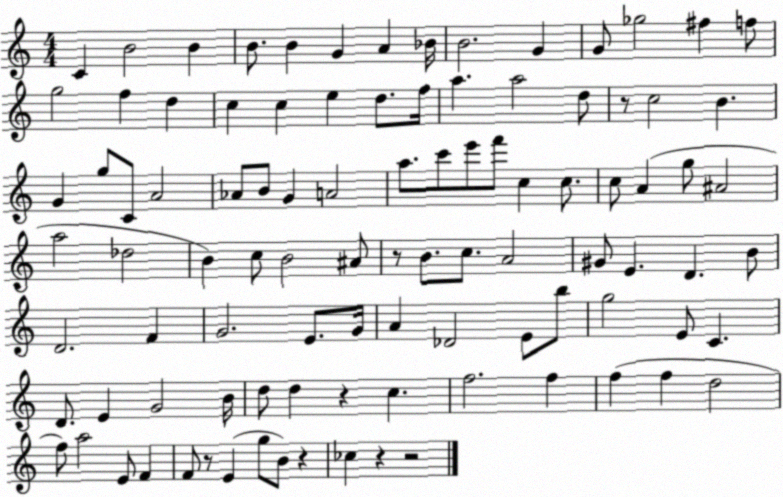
X:1
T:
M:4/4
L:1/8
K:C
C2 B4 B2 | B3/2 B2 G2 A2 _B/2 | B6 G2 | G _g4 ^f2 =f |
g4 f2 d2 | c2 c2 e2 d3/2 f/2 | a3 a4 d | z c4 B3 |
G2 g C A4 | _A B G2 =A4 | a3/2 c' e' f' c2 c3/2 | c (A2 g ^A4 |
a4 _d4 | B2) c B4 ^A | z B3/2 c3/2 A4 | ^G E3 D3 B |
D6 F2 | G6 E3/2 G/2 | A2 _D4 E b | g4 E C3 |
D3/2 E2 G4 B/2 | d d2 z2 c3 | f6 f2 | (f2 f2 d4 |
f) a4 E F2 | F z (E2 g B) z2 | _c2 z2 z4 |]